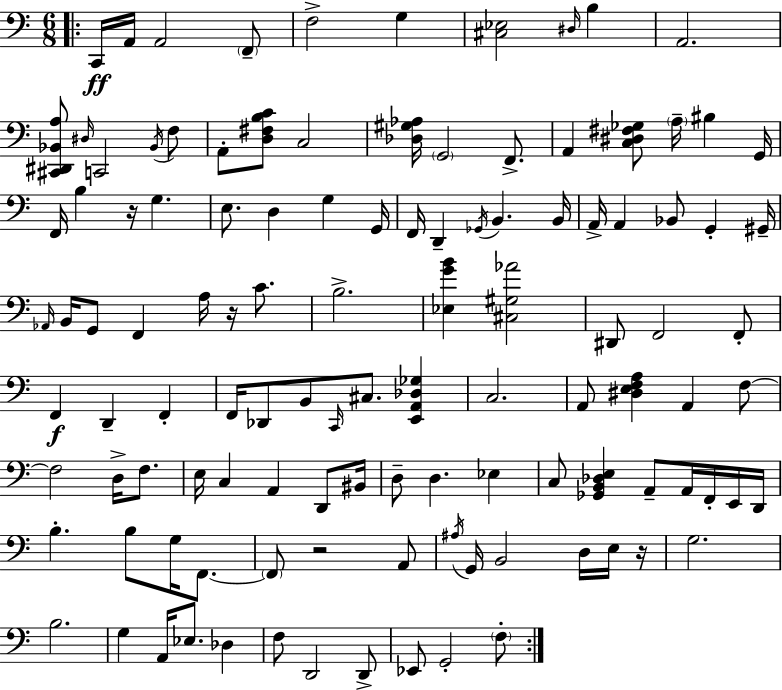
{
  \clef bass
  \numericTimeSignature
  \time 6/8
  \key a \minor
  \repeat volta 2 { \bar ".|:" c,16\ff a,16 a,2 \parenthesize f,8-- | f2-> g4 | <cis ees>2 \grace { dis16 } b4 | a,2. | \break <cis, dis, bes, a>8 \grace { dis16 } c,2 \acciaccatura { bes,16 } f8 | a,8-. <d fis b c'>8 c2 | <des gis aes>16 \parenthesize g,2 f,8.-> | a,4 <c dis fis ges>8 \parenthesize a16-- bis4 g,16 | \break f,16 b4 r16 g4. | e8. d4 g4 g,16 | f,16 d,4-- \acciaccatura { ges,16 } b,4. b,16 | a,16-> a,4 bes,8 g,4-. gis,16-- | \break \grace { aes,16 } b,16 g,8 f,4 a16 r16 c'8. | b2.-> | <ees g' b'>4 <cis gis aes'>2 | dis,8 f,2 f,8-. | \break f,4\f d,4-- f,4-. | f,16 des,8 b,8 \grace { c,16 } cis8. <e, a, des ges>4 | c2. | a,8 <dis e f a>4 a,4 f8~ | \break f2 d16-> f8. | e16 c4 a,4 d,8 bis,16 | d8-- d4. ees4 | c8 <ges, b, des e>4 a,8-- a,16 f,16-. e,16 d,16 | \break b4.-. b8 g16 f,8.~ | \parenthesize f,8 r2 a,8 | \acciaccatura { ais16 } g,16 b,2 d16 e16 r16 | g2. | \break b2. | g4 a,16 ees8. des4 | f8 d,2 d,8-> | ees,8 g,2-. \parenthesize f8-. | \break }
}